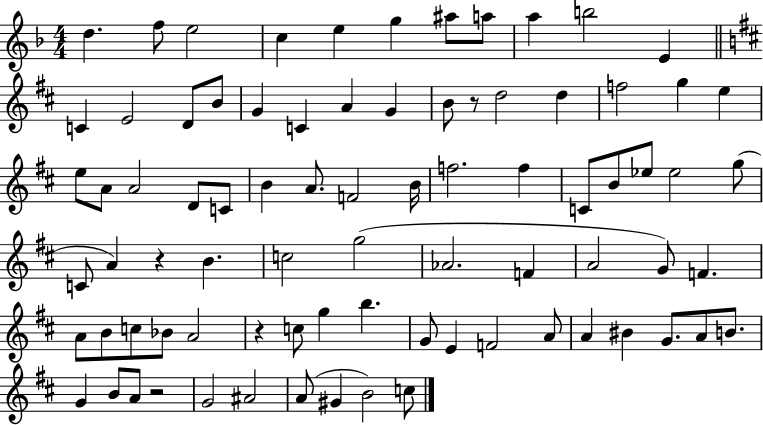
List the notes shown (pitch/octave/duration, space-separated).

D5/q. F5/e E5/h C5/q E5/q G5/q A#5/e A5/e A5/q B5/h E4/q C4/q E4/h D4/e B4/e G4/q C4/q A4/q G4/q B4/e R/e D5/h D5/q F5/h G5/q E5/q E5/e A4/e A4/h D4/e C4/e B4/q A4/e. F4/h B4/s F5/h. F5/q C4/e B4/e Eb5/e Eb5/h G5/e C4/e A4/q R/q B4/q. C5/h G5/h Ab4/h. F4/q A4/h G4/e F4/q. A4/e B4/e C5/e Bb4/e A4/h R/q C5/e G5/q B5/q. G4/e E4/q F4/h A4/e A4/q B#4/q G4/e. A4/e B4/e. G4/q B4/e A4/e R/h G4/h A#4/h A4/e G#4/q B4/h C5/e